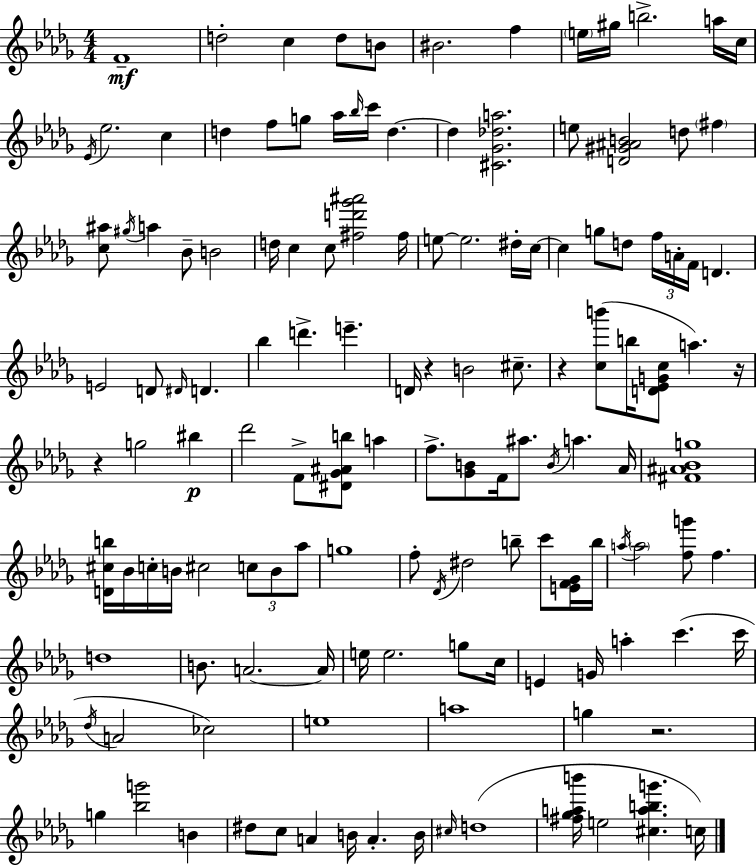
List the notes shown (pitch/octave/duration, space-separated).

F4/w D5/h C5/q D5/e B4/e B#4/h. F5/q E5/s G#5/s B5/h. A5/s C5/s {Eb4/s} Eb5/h. C5/q D5/q F5/e G5/e Ab5/s {Bb5/s} C6/s D5/q. D5/q [C#4,Gb4,Db5,A5]/h. E5/e [D4,G#4,A#4,B4]/h D5/e F#5/q [C5,A#5]/e {G#5/s} A5/q Bb4/e B4/h D5/s C5/q C5/e [F#5,D6,Gb6,A#6]/h F#5/s E5/e E5/h. D#5/s C5/s C5/q G5/e D5/e 3(F5/s A4/s F4/s) D4/q. E4/h D4/e {D#4/s} D4/q. Bb5/q D6/q. E6/q. D4/s R/q B4/h C#5/e. R/q [C5,B6]/e B5/s [D4,Eb4,G4,C5]/e A5/q. R/s R/q G5/h B#5/q Db6/h F4/e [D#4,Gb4,A#4,B5]/e A5/q F5/e. [Gb4,B4]/e F4/s A#5/e. {B4/s} A5/q. Ab4/s [F#4,A#4,Bb4,G5]/w [D4,C#5,B5]/s Bb4/s C5/s B4/s C#5/h 3(C5/e B4/e Ab5/e) G5/w F5/e {Db4/s} D#5/h B5/e C6/e [E4,F4,Gb4]/s B5/s {A5/s} A5/h [F5,G6]/e F5/q. D5/w B4/e. A4/h. A4/s E5/s E5/h. G5/e C5/s E4/q G4/s A5/q C6/q. C6/s {Db5/s} A4/h Cb5/h E5/w A5/w G5/q R/h. G5/q [Bb5,G6]/h B4/q D#5/e C5/e A4/q B4/s A4/q. B4/s {C#5/s} D5/w [F#5,Gb5,A5,B6]/s E5/h [C#5,A5,B5,G6]/q. C5/s